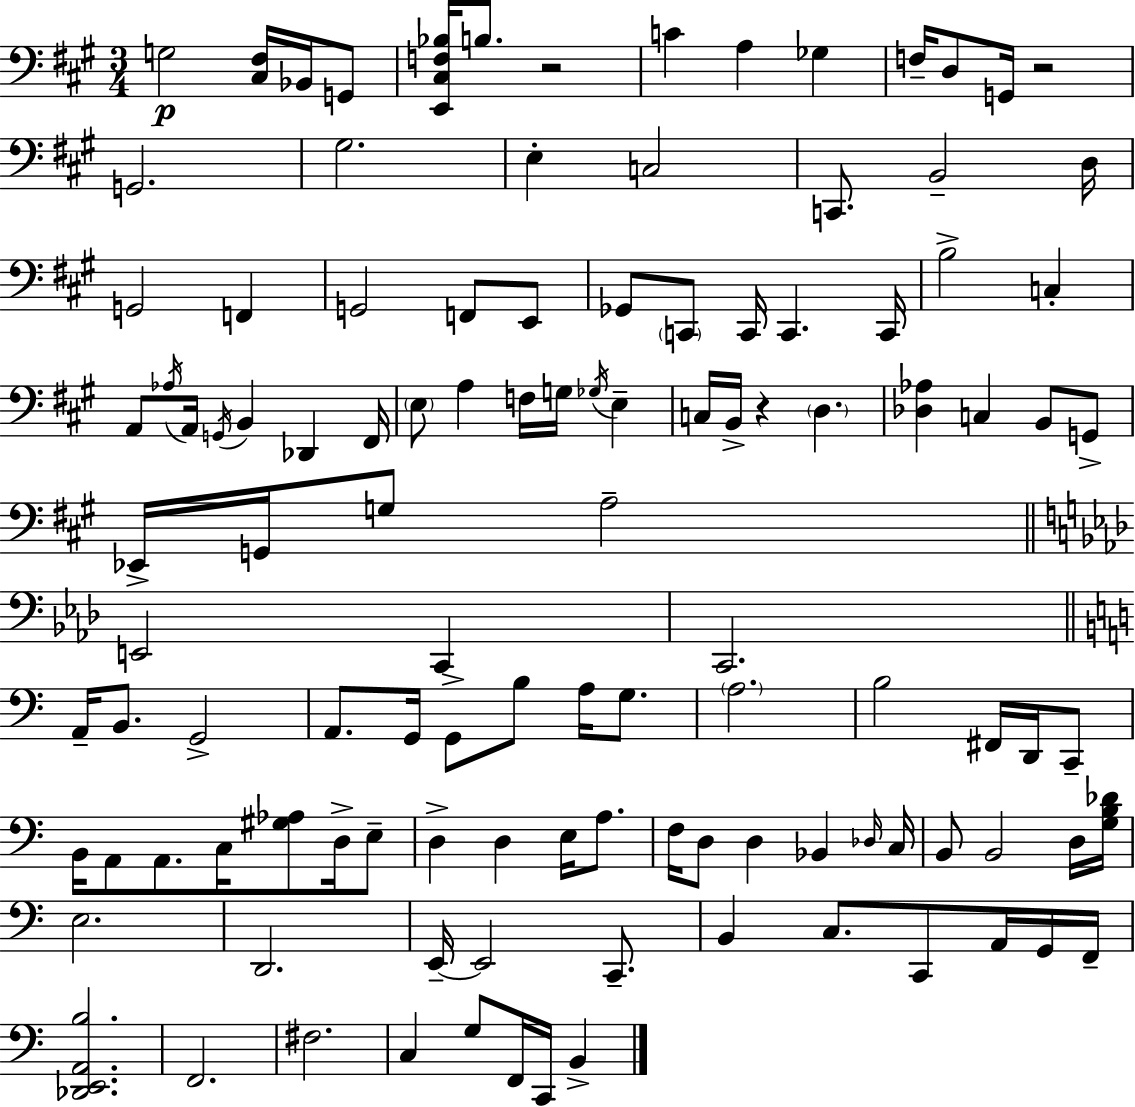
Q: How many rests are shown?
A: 3